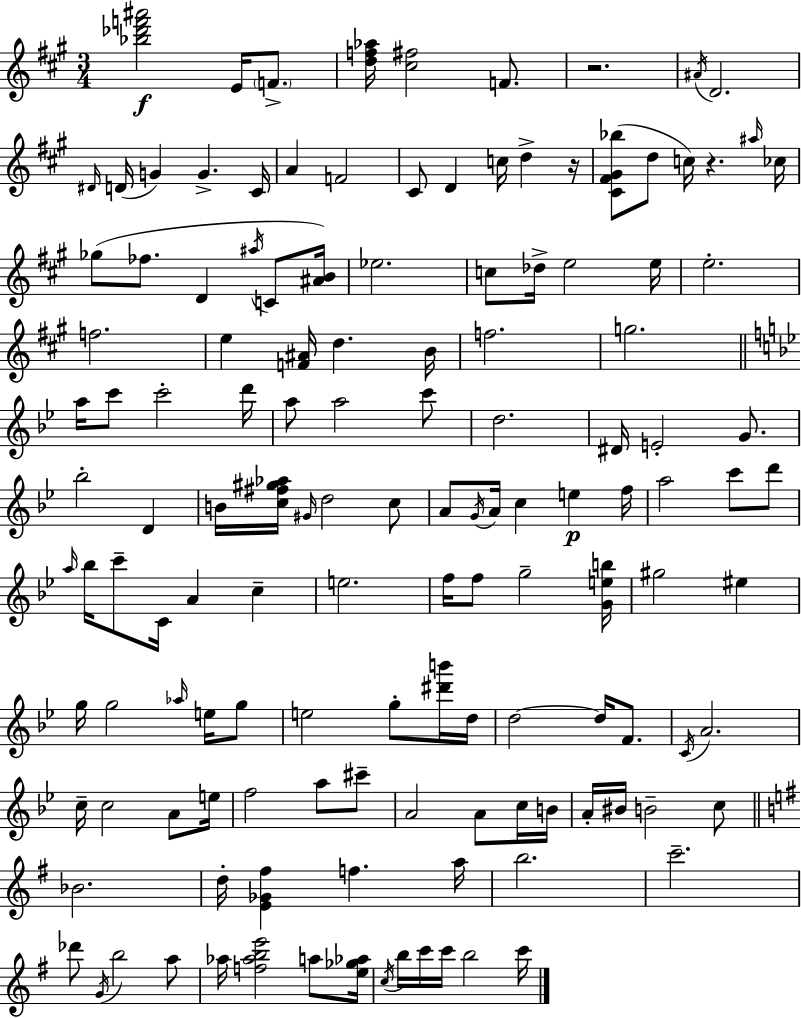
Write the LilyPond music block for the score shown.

{
  \clef treble
  \numericTimeSignature
  \time 3/4
  \key a \major
  <bes'' des''' f''' ais'''>2\f e'16 \parenthesize f'8.-> | <d'' f'' aes''>16 <cis'' fis''>2 f'8. | r2. | \acciaccatura { ais'16 } d'2. | \break \grace { dis'16 }( d'16 g'4) g'4.-> cis'16 | a'4 f'2 | cis'8 d'4 c''16 d''4-> r16 | <cis' fis' gis' bes''>8( d''8 c''16) r4. \grace { ais''16 } ces''16 | \break ges''8( fes''8. d'4 \acciaccatura { ais''16 } c'8 <ais' b'>16) | ees''2. | c''8 des''16-> e''2 e''16 | e''2.-. | \break f''2. | e''4 <f' ais'>16 d''4. b'16 | f''2. | g''2. | \break \bar "||" \break \key bes \major a''16 c'''8 c'''2-. d'''16 | a''8 a''2 c'''8 | d''2. | dis'16 e'2-. g'8. | \break bes''2-. d'4 | b'16 <c'' fis'' gis'' aes''>16 \grace { gis'16 } d''2 c''8 | a'8 \acciaccatura { g'16 } a'16 c''4 e''4\p f''16 | a''2 c'''8 d'''8 | \break \grace { a''16 } bes''16 c'''8-- c'16 a'4 c''4-- | e''2. | f''16 f''8 g''2-- <g' e'' b''>16 | gis''2 eis''4 | \break g''16 g''2 \grace { aes''16 } e''16 g''8 | e''2 g''8-. <dis''' b'''>16 d''16 | d''2~ d''16 f'8. | \acciaccatura { c'16 } a'2. | \break c''16-- c''2 a'8 e''16 | f''2 a''8 cis'''8-- | a'2 a'8 c''16 b'16 | a'16-. bis'16 b'2-- c''8 | \break \bar "||" \break \key g \major bes'2. | d''16-. <e' ges' fis''>4 f''4. a''16 | b''2. | c'''2.-- | \break des'''8 \acciaccatura { g'16 } b''2 a''8 | aes''16 <f'' aes'' b'' e'''>2 a''8 <e'' ges'' aes''>16 | \acciaccatura { c''16 } b''16 c'''16 c'''16 b''2 c'''16 | \bar "|."
}